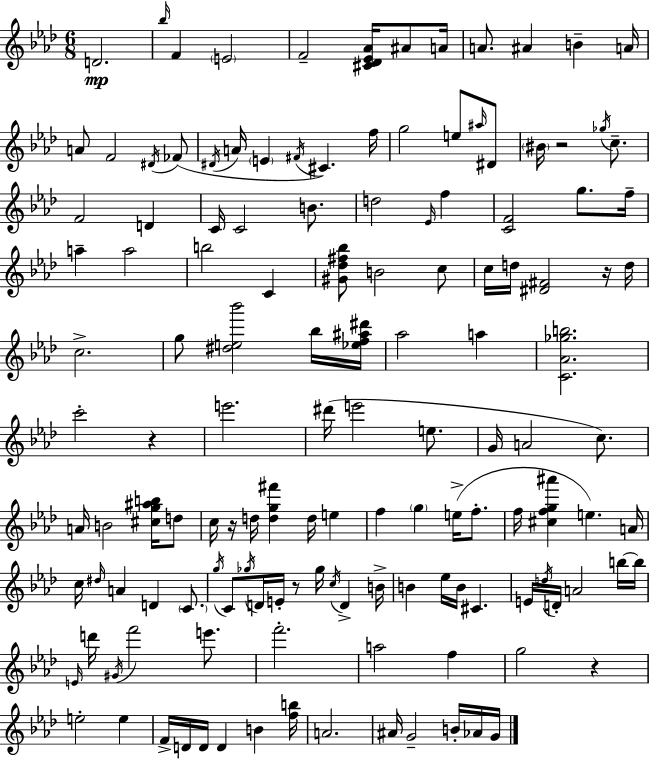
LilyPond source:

{
  \clef treble
  \numericTimeSignature
  \time 6/8
  \key aes \major
  d'2.\mp | \grace { bes''16 } f'4 \parenthesize e'2 | f'2-- <cis' des' ees' aes'>16 ais'8 a'16 | a'8. ais'4 b'4-- a'16 | \break a'8 f'2 \acciaccatura { dis'16 } fes'8( | \acciaccatura { dis'16 } a'16 \parenthesize e'4 \acciaccatura { fis'16 } cis'4.) f''16 | g''2 e''8 \grace { ais''16 } dis'8 | \parenthesize bis'16 r2 \acciaccatura { ges''16 } c''8.-- | \break f'2 d'4 | c'16 c'2 b'8. | d''2 \grace { ees'16 } f''4 | <c' f'>2 g''8. f''16-- | \break a''4-- a''2 | b''2 c'4 | <gis' des'' fis'' bes''>8 b'2 c''8 | c''16 d''16 <dis' fis'>2 r16 d''16 | \break c''2.-> | g''8 <dis'' e'' bes'''>2 bes''16 <ees'' f'' ais'' dis'''>16 | aes''2 a''4 | <c' aes' ges'' b''>2. | \break c'''2-. r4 | e'''2. | dis'''16( e'''2 e''8. | g'16 a'2 c''8.) | \break a'16 b'2 <cis'' g'' ais'' b''>16 d''8 | c''16 r16 d''16 <d'' g'' fis'''>4 d''16 e''4 | f''4 \parenthesize g''4 e''16->( f''8.-. | f''16 <cis'' f'' g'' ais'''>4 e''4.) a'16 | \break c''16 \grace { dis''16 } a'4 d'4 \parenthesize c'8. | \acciaccatura { g''16 } c'8 \acciaccatura { ges''16 } d'16 e'16-. r8 ges''16 \acciaccatura { c''16 } d'4-> b'16-> | b'4 ees''16 b'16 cis'4. | e'16 \acciaccatura { d''16 } d'16-. a'2 b''16~ b''16 | \break \grace { e'16 } d'''16 \acciaccatura { gis'16 } f'''2 e'''8. | f'''2.-. | a''2 f''4 | g''2 r4 | \break e''2-. e''4 | f'16-> d'16 d'16 d'4 b'4 <f'' b''>16 | a'2. | ais'16 g'2-- b'16-. aes'16 g'16 | \break \bar "|."
}